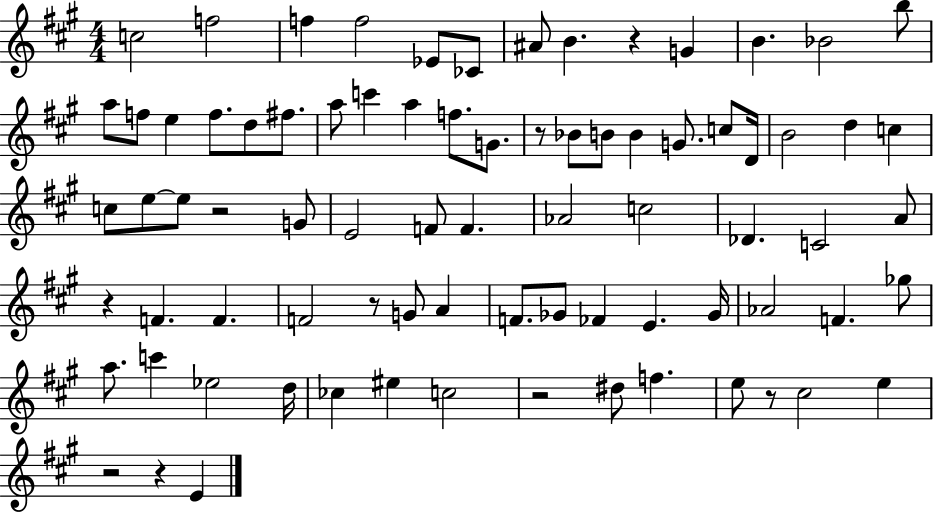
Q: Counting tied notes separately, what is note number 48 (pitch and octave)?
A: G4